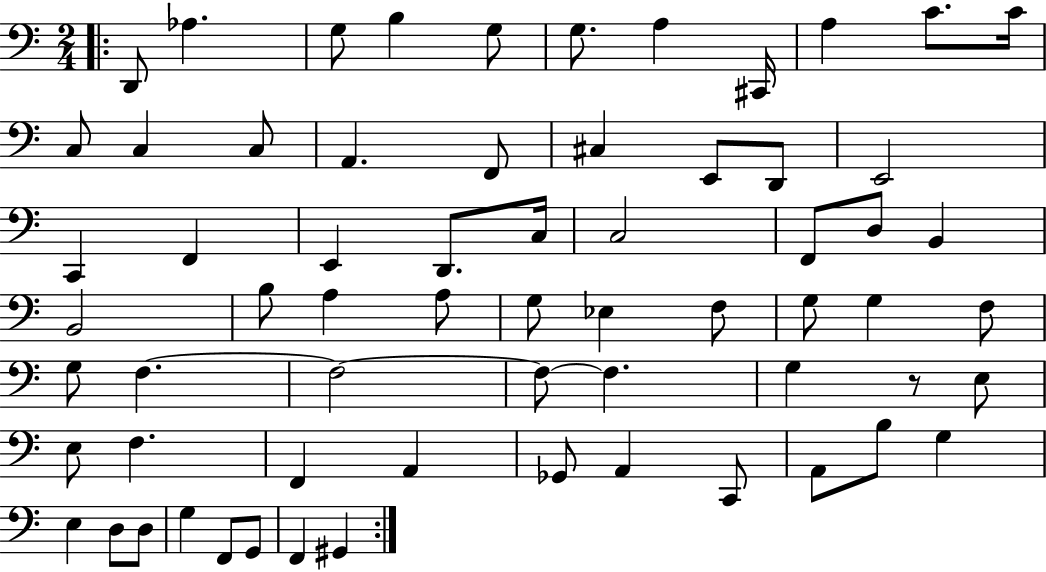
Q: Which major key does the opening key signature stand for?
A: C major